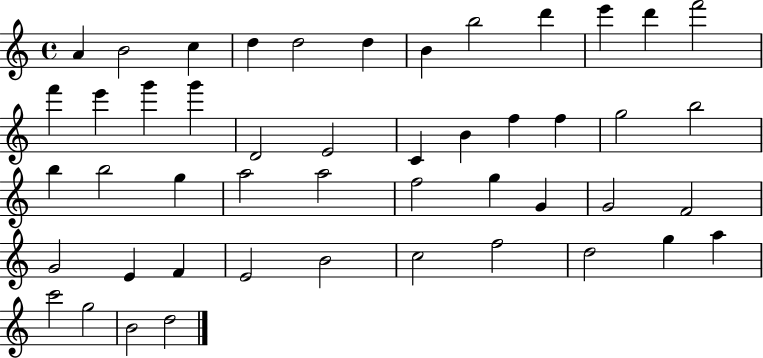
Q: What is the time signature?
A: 4/4